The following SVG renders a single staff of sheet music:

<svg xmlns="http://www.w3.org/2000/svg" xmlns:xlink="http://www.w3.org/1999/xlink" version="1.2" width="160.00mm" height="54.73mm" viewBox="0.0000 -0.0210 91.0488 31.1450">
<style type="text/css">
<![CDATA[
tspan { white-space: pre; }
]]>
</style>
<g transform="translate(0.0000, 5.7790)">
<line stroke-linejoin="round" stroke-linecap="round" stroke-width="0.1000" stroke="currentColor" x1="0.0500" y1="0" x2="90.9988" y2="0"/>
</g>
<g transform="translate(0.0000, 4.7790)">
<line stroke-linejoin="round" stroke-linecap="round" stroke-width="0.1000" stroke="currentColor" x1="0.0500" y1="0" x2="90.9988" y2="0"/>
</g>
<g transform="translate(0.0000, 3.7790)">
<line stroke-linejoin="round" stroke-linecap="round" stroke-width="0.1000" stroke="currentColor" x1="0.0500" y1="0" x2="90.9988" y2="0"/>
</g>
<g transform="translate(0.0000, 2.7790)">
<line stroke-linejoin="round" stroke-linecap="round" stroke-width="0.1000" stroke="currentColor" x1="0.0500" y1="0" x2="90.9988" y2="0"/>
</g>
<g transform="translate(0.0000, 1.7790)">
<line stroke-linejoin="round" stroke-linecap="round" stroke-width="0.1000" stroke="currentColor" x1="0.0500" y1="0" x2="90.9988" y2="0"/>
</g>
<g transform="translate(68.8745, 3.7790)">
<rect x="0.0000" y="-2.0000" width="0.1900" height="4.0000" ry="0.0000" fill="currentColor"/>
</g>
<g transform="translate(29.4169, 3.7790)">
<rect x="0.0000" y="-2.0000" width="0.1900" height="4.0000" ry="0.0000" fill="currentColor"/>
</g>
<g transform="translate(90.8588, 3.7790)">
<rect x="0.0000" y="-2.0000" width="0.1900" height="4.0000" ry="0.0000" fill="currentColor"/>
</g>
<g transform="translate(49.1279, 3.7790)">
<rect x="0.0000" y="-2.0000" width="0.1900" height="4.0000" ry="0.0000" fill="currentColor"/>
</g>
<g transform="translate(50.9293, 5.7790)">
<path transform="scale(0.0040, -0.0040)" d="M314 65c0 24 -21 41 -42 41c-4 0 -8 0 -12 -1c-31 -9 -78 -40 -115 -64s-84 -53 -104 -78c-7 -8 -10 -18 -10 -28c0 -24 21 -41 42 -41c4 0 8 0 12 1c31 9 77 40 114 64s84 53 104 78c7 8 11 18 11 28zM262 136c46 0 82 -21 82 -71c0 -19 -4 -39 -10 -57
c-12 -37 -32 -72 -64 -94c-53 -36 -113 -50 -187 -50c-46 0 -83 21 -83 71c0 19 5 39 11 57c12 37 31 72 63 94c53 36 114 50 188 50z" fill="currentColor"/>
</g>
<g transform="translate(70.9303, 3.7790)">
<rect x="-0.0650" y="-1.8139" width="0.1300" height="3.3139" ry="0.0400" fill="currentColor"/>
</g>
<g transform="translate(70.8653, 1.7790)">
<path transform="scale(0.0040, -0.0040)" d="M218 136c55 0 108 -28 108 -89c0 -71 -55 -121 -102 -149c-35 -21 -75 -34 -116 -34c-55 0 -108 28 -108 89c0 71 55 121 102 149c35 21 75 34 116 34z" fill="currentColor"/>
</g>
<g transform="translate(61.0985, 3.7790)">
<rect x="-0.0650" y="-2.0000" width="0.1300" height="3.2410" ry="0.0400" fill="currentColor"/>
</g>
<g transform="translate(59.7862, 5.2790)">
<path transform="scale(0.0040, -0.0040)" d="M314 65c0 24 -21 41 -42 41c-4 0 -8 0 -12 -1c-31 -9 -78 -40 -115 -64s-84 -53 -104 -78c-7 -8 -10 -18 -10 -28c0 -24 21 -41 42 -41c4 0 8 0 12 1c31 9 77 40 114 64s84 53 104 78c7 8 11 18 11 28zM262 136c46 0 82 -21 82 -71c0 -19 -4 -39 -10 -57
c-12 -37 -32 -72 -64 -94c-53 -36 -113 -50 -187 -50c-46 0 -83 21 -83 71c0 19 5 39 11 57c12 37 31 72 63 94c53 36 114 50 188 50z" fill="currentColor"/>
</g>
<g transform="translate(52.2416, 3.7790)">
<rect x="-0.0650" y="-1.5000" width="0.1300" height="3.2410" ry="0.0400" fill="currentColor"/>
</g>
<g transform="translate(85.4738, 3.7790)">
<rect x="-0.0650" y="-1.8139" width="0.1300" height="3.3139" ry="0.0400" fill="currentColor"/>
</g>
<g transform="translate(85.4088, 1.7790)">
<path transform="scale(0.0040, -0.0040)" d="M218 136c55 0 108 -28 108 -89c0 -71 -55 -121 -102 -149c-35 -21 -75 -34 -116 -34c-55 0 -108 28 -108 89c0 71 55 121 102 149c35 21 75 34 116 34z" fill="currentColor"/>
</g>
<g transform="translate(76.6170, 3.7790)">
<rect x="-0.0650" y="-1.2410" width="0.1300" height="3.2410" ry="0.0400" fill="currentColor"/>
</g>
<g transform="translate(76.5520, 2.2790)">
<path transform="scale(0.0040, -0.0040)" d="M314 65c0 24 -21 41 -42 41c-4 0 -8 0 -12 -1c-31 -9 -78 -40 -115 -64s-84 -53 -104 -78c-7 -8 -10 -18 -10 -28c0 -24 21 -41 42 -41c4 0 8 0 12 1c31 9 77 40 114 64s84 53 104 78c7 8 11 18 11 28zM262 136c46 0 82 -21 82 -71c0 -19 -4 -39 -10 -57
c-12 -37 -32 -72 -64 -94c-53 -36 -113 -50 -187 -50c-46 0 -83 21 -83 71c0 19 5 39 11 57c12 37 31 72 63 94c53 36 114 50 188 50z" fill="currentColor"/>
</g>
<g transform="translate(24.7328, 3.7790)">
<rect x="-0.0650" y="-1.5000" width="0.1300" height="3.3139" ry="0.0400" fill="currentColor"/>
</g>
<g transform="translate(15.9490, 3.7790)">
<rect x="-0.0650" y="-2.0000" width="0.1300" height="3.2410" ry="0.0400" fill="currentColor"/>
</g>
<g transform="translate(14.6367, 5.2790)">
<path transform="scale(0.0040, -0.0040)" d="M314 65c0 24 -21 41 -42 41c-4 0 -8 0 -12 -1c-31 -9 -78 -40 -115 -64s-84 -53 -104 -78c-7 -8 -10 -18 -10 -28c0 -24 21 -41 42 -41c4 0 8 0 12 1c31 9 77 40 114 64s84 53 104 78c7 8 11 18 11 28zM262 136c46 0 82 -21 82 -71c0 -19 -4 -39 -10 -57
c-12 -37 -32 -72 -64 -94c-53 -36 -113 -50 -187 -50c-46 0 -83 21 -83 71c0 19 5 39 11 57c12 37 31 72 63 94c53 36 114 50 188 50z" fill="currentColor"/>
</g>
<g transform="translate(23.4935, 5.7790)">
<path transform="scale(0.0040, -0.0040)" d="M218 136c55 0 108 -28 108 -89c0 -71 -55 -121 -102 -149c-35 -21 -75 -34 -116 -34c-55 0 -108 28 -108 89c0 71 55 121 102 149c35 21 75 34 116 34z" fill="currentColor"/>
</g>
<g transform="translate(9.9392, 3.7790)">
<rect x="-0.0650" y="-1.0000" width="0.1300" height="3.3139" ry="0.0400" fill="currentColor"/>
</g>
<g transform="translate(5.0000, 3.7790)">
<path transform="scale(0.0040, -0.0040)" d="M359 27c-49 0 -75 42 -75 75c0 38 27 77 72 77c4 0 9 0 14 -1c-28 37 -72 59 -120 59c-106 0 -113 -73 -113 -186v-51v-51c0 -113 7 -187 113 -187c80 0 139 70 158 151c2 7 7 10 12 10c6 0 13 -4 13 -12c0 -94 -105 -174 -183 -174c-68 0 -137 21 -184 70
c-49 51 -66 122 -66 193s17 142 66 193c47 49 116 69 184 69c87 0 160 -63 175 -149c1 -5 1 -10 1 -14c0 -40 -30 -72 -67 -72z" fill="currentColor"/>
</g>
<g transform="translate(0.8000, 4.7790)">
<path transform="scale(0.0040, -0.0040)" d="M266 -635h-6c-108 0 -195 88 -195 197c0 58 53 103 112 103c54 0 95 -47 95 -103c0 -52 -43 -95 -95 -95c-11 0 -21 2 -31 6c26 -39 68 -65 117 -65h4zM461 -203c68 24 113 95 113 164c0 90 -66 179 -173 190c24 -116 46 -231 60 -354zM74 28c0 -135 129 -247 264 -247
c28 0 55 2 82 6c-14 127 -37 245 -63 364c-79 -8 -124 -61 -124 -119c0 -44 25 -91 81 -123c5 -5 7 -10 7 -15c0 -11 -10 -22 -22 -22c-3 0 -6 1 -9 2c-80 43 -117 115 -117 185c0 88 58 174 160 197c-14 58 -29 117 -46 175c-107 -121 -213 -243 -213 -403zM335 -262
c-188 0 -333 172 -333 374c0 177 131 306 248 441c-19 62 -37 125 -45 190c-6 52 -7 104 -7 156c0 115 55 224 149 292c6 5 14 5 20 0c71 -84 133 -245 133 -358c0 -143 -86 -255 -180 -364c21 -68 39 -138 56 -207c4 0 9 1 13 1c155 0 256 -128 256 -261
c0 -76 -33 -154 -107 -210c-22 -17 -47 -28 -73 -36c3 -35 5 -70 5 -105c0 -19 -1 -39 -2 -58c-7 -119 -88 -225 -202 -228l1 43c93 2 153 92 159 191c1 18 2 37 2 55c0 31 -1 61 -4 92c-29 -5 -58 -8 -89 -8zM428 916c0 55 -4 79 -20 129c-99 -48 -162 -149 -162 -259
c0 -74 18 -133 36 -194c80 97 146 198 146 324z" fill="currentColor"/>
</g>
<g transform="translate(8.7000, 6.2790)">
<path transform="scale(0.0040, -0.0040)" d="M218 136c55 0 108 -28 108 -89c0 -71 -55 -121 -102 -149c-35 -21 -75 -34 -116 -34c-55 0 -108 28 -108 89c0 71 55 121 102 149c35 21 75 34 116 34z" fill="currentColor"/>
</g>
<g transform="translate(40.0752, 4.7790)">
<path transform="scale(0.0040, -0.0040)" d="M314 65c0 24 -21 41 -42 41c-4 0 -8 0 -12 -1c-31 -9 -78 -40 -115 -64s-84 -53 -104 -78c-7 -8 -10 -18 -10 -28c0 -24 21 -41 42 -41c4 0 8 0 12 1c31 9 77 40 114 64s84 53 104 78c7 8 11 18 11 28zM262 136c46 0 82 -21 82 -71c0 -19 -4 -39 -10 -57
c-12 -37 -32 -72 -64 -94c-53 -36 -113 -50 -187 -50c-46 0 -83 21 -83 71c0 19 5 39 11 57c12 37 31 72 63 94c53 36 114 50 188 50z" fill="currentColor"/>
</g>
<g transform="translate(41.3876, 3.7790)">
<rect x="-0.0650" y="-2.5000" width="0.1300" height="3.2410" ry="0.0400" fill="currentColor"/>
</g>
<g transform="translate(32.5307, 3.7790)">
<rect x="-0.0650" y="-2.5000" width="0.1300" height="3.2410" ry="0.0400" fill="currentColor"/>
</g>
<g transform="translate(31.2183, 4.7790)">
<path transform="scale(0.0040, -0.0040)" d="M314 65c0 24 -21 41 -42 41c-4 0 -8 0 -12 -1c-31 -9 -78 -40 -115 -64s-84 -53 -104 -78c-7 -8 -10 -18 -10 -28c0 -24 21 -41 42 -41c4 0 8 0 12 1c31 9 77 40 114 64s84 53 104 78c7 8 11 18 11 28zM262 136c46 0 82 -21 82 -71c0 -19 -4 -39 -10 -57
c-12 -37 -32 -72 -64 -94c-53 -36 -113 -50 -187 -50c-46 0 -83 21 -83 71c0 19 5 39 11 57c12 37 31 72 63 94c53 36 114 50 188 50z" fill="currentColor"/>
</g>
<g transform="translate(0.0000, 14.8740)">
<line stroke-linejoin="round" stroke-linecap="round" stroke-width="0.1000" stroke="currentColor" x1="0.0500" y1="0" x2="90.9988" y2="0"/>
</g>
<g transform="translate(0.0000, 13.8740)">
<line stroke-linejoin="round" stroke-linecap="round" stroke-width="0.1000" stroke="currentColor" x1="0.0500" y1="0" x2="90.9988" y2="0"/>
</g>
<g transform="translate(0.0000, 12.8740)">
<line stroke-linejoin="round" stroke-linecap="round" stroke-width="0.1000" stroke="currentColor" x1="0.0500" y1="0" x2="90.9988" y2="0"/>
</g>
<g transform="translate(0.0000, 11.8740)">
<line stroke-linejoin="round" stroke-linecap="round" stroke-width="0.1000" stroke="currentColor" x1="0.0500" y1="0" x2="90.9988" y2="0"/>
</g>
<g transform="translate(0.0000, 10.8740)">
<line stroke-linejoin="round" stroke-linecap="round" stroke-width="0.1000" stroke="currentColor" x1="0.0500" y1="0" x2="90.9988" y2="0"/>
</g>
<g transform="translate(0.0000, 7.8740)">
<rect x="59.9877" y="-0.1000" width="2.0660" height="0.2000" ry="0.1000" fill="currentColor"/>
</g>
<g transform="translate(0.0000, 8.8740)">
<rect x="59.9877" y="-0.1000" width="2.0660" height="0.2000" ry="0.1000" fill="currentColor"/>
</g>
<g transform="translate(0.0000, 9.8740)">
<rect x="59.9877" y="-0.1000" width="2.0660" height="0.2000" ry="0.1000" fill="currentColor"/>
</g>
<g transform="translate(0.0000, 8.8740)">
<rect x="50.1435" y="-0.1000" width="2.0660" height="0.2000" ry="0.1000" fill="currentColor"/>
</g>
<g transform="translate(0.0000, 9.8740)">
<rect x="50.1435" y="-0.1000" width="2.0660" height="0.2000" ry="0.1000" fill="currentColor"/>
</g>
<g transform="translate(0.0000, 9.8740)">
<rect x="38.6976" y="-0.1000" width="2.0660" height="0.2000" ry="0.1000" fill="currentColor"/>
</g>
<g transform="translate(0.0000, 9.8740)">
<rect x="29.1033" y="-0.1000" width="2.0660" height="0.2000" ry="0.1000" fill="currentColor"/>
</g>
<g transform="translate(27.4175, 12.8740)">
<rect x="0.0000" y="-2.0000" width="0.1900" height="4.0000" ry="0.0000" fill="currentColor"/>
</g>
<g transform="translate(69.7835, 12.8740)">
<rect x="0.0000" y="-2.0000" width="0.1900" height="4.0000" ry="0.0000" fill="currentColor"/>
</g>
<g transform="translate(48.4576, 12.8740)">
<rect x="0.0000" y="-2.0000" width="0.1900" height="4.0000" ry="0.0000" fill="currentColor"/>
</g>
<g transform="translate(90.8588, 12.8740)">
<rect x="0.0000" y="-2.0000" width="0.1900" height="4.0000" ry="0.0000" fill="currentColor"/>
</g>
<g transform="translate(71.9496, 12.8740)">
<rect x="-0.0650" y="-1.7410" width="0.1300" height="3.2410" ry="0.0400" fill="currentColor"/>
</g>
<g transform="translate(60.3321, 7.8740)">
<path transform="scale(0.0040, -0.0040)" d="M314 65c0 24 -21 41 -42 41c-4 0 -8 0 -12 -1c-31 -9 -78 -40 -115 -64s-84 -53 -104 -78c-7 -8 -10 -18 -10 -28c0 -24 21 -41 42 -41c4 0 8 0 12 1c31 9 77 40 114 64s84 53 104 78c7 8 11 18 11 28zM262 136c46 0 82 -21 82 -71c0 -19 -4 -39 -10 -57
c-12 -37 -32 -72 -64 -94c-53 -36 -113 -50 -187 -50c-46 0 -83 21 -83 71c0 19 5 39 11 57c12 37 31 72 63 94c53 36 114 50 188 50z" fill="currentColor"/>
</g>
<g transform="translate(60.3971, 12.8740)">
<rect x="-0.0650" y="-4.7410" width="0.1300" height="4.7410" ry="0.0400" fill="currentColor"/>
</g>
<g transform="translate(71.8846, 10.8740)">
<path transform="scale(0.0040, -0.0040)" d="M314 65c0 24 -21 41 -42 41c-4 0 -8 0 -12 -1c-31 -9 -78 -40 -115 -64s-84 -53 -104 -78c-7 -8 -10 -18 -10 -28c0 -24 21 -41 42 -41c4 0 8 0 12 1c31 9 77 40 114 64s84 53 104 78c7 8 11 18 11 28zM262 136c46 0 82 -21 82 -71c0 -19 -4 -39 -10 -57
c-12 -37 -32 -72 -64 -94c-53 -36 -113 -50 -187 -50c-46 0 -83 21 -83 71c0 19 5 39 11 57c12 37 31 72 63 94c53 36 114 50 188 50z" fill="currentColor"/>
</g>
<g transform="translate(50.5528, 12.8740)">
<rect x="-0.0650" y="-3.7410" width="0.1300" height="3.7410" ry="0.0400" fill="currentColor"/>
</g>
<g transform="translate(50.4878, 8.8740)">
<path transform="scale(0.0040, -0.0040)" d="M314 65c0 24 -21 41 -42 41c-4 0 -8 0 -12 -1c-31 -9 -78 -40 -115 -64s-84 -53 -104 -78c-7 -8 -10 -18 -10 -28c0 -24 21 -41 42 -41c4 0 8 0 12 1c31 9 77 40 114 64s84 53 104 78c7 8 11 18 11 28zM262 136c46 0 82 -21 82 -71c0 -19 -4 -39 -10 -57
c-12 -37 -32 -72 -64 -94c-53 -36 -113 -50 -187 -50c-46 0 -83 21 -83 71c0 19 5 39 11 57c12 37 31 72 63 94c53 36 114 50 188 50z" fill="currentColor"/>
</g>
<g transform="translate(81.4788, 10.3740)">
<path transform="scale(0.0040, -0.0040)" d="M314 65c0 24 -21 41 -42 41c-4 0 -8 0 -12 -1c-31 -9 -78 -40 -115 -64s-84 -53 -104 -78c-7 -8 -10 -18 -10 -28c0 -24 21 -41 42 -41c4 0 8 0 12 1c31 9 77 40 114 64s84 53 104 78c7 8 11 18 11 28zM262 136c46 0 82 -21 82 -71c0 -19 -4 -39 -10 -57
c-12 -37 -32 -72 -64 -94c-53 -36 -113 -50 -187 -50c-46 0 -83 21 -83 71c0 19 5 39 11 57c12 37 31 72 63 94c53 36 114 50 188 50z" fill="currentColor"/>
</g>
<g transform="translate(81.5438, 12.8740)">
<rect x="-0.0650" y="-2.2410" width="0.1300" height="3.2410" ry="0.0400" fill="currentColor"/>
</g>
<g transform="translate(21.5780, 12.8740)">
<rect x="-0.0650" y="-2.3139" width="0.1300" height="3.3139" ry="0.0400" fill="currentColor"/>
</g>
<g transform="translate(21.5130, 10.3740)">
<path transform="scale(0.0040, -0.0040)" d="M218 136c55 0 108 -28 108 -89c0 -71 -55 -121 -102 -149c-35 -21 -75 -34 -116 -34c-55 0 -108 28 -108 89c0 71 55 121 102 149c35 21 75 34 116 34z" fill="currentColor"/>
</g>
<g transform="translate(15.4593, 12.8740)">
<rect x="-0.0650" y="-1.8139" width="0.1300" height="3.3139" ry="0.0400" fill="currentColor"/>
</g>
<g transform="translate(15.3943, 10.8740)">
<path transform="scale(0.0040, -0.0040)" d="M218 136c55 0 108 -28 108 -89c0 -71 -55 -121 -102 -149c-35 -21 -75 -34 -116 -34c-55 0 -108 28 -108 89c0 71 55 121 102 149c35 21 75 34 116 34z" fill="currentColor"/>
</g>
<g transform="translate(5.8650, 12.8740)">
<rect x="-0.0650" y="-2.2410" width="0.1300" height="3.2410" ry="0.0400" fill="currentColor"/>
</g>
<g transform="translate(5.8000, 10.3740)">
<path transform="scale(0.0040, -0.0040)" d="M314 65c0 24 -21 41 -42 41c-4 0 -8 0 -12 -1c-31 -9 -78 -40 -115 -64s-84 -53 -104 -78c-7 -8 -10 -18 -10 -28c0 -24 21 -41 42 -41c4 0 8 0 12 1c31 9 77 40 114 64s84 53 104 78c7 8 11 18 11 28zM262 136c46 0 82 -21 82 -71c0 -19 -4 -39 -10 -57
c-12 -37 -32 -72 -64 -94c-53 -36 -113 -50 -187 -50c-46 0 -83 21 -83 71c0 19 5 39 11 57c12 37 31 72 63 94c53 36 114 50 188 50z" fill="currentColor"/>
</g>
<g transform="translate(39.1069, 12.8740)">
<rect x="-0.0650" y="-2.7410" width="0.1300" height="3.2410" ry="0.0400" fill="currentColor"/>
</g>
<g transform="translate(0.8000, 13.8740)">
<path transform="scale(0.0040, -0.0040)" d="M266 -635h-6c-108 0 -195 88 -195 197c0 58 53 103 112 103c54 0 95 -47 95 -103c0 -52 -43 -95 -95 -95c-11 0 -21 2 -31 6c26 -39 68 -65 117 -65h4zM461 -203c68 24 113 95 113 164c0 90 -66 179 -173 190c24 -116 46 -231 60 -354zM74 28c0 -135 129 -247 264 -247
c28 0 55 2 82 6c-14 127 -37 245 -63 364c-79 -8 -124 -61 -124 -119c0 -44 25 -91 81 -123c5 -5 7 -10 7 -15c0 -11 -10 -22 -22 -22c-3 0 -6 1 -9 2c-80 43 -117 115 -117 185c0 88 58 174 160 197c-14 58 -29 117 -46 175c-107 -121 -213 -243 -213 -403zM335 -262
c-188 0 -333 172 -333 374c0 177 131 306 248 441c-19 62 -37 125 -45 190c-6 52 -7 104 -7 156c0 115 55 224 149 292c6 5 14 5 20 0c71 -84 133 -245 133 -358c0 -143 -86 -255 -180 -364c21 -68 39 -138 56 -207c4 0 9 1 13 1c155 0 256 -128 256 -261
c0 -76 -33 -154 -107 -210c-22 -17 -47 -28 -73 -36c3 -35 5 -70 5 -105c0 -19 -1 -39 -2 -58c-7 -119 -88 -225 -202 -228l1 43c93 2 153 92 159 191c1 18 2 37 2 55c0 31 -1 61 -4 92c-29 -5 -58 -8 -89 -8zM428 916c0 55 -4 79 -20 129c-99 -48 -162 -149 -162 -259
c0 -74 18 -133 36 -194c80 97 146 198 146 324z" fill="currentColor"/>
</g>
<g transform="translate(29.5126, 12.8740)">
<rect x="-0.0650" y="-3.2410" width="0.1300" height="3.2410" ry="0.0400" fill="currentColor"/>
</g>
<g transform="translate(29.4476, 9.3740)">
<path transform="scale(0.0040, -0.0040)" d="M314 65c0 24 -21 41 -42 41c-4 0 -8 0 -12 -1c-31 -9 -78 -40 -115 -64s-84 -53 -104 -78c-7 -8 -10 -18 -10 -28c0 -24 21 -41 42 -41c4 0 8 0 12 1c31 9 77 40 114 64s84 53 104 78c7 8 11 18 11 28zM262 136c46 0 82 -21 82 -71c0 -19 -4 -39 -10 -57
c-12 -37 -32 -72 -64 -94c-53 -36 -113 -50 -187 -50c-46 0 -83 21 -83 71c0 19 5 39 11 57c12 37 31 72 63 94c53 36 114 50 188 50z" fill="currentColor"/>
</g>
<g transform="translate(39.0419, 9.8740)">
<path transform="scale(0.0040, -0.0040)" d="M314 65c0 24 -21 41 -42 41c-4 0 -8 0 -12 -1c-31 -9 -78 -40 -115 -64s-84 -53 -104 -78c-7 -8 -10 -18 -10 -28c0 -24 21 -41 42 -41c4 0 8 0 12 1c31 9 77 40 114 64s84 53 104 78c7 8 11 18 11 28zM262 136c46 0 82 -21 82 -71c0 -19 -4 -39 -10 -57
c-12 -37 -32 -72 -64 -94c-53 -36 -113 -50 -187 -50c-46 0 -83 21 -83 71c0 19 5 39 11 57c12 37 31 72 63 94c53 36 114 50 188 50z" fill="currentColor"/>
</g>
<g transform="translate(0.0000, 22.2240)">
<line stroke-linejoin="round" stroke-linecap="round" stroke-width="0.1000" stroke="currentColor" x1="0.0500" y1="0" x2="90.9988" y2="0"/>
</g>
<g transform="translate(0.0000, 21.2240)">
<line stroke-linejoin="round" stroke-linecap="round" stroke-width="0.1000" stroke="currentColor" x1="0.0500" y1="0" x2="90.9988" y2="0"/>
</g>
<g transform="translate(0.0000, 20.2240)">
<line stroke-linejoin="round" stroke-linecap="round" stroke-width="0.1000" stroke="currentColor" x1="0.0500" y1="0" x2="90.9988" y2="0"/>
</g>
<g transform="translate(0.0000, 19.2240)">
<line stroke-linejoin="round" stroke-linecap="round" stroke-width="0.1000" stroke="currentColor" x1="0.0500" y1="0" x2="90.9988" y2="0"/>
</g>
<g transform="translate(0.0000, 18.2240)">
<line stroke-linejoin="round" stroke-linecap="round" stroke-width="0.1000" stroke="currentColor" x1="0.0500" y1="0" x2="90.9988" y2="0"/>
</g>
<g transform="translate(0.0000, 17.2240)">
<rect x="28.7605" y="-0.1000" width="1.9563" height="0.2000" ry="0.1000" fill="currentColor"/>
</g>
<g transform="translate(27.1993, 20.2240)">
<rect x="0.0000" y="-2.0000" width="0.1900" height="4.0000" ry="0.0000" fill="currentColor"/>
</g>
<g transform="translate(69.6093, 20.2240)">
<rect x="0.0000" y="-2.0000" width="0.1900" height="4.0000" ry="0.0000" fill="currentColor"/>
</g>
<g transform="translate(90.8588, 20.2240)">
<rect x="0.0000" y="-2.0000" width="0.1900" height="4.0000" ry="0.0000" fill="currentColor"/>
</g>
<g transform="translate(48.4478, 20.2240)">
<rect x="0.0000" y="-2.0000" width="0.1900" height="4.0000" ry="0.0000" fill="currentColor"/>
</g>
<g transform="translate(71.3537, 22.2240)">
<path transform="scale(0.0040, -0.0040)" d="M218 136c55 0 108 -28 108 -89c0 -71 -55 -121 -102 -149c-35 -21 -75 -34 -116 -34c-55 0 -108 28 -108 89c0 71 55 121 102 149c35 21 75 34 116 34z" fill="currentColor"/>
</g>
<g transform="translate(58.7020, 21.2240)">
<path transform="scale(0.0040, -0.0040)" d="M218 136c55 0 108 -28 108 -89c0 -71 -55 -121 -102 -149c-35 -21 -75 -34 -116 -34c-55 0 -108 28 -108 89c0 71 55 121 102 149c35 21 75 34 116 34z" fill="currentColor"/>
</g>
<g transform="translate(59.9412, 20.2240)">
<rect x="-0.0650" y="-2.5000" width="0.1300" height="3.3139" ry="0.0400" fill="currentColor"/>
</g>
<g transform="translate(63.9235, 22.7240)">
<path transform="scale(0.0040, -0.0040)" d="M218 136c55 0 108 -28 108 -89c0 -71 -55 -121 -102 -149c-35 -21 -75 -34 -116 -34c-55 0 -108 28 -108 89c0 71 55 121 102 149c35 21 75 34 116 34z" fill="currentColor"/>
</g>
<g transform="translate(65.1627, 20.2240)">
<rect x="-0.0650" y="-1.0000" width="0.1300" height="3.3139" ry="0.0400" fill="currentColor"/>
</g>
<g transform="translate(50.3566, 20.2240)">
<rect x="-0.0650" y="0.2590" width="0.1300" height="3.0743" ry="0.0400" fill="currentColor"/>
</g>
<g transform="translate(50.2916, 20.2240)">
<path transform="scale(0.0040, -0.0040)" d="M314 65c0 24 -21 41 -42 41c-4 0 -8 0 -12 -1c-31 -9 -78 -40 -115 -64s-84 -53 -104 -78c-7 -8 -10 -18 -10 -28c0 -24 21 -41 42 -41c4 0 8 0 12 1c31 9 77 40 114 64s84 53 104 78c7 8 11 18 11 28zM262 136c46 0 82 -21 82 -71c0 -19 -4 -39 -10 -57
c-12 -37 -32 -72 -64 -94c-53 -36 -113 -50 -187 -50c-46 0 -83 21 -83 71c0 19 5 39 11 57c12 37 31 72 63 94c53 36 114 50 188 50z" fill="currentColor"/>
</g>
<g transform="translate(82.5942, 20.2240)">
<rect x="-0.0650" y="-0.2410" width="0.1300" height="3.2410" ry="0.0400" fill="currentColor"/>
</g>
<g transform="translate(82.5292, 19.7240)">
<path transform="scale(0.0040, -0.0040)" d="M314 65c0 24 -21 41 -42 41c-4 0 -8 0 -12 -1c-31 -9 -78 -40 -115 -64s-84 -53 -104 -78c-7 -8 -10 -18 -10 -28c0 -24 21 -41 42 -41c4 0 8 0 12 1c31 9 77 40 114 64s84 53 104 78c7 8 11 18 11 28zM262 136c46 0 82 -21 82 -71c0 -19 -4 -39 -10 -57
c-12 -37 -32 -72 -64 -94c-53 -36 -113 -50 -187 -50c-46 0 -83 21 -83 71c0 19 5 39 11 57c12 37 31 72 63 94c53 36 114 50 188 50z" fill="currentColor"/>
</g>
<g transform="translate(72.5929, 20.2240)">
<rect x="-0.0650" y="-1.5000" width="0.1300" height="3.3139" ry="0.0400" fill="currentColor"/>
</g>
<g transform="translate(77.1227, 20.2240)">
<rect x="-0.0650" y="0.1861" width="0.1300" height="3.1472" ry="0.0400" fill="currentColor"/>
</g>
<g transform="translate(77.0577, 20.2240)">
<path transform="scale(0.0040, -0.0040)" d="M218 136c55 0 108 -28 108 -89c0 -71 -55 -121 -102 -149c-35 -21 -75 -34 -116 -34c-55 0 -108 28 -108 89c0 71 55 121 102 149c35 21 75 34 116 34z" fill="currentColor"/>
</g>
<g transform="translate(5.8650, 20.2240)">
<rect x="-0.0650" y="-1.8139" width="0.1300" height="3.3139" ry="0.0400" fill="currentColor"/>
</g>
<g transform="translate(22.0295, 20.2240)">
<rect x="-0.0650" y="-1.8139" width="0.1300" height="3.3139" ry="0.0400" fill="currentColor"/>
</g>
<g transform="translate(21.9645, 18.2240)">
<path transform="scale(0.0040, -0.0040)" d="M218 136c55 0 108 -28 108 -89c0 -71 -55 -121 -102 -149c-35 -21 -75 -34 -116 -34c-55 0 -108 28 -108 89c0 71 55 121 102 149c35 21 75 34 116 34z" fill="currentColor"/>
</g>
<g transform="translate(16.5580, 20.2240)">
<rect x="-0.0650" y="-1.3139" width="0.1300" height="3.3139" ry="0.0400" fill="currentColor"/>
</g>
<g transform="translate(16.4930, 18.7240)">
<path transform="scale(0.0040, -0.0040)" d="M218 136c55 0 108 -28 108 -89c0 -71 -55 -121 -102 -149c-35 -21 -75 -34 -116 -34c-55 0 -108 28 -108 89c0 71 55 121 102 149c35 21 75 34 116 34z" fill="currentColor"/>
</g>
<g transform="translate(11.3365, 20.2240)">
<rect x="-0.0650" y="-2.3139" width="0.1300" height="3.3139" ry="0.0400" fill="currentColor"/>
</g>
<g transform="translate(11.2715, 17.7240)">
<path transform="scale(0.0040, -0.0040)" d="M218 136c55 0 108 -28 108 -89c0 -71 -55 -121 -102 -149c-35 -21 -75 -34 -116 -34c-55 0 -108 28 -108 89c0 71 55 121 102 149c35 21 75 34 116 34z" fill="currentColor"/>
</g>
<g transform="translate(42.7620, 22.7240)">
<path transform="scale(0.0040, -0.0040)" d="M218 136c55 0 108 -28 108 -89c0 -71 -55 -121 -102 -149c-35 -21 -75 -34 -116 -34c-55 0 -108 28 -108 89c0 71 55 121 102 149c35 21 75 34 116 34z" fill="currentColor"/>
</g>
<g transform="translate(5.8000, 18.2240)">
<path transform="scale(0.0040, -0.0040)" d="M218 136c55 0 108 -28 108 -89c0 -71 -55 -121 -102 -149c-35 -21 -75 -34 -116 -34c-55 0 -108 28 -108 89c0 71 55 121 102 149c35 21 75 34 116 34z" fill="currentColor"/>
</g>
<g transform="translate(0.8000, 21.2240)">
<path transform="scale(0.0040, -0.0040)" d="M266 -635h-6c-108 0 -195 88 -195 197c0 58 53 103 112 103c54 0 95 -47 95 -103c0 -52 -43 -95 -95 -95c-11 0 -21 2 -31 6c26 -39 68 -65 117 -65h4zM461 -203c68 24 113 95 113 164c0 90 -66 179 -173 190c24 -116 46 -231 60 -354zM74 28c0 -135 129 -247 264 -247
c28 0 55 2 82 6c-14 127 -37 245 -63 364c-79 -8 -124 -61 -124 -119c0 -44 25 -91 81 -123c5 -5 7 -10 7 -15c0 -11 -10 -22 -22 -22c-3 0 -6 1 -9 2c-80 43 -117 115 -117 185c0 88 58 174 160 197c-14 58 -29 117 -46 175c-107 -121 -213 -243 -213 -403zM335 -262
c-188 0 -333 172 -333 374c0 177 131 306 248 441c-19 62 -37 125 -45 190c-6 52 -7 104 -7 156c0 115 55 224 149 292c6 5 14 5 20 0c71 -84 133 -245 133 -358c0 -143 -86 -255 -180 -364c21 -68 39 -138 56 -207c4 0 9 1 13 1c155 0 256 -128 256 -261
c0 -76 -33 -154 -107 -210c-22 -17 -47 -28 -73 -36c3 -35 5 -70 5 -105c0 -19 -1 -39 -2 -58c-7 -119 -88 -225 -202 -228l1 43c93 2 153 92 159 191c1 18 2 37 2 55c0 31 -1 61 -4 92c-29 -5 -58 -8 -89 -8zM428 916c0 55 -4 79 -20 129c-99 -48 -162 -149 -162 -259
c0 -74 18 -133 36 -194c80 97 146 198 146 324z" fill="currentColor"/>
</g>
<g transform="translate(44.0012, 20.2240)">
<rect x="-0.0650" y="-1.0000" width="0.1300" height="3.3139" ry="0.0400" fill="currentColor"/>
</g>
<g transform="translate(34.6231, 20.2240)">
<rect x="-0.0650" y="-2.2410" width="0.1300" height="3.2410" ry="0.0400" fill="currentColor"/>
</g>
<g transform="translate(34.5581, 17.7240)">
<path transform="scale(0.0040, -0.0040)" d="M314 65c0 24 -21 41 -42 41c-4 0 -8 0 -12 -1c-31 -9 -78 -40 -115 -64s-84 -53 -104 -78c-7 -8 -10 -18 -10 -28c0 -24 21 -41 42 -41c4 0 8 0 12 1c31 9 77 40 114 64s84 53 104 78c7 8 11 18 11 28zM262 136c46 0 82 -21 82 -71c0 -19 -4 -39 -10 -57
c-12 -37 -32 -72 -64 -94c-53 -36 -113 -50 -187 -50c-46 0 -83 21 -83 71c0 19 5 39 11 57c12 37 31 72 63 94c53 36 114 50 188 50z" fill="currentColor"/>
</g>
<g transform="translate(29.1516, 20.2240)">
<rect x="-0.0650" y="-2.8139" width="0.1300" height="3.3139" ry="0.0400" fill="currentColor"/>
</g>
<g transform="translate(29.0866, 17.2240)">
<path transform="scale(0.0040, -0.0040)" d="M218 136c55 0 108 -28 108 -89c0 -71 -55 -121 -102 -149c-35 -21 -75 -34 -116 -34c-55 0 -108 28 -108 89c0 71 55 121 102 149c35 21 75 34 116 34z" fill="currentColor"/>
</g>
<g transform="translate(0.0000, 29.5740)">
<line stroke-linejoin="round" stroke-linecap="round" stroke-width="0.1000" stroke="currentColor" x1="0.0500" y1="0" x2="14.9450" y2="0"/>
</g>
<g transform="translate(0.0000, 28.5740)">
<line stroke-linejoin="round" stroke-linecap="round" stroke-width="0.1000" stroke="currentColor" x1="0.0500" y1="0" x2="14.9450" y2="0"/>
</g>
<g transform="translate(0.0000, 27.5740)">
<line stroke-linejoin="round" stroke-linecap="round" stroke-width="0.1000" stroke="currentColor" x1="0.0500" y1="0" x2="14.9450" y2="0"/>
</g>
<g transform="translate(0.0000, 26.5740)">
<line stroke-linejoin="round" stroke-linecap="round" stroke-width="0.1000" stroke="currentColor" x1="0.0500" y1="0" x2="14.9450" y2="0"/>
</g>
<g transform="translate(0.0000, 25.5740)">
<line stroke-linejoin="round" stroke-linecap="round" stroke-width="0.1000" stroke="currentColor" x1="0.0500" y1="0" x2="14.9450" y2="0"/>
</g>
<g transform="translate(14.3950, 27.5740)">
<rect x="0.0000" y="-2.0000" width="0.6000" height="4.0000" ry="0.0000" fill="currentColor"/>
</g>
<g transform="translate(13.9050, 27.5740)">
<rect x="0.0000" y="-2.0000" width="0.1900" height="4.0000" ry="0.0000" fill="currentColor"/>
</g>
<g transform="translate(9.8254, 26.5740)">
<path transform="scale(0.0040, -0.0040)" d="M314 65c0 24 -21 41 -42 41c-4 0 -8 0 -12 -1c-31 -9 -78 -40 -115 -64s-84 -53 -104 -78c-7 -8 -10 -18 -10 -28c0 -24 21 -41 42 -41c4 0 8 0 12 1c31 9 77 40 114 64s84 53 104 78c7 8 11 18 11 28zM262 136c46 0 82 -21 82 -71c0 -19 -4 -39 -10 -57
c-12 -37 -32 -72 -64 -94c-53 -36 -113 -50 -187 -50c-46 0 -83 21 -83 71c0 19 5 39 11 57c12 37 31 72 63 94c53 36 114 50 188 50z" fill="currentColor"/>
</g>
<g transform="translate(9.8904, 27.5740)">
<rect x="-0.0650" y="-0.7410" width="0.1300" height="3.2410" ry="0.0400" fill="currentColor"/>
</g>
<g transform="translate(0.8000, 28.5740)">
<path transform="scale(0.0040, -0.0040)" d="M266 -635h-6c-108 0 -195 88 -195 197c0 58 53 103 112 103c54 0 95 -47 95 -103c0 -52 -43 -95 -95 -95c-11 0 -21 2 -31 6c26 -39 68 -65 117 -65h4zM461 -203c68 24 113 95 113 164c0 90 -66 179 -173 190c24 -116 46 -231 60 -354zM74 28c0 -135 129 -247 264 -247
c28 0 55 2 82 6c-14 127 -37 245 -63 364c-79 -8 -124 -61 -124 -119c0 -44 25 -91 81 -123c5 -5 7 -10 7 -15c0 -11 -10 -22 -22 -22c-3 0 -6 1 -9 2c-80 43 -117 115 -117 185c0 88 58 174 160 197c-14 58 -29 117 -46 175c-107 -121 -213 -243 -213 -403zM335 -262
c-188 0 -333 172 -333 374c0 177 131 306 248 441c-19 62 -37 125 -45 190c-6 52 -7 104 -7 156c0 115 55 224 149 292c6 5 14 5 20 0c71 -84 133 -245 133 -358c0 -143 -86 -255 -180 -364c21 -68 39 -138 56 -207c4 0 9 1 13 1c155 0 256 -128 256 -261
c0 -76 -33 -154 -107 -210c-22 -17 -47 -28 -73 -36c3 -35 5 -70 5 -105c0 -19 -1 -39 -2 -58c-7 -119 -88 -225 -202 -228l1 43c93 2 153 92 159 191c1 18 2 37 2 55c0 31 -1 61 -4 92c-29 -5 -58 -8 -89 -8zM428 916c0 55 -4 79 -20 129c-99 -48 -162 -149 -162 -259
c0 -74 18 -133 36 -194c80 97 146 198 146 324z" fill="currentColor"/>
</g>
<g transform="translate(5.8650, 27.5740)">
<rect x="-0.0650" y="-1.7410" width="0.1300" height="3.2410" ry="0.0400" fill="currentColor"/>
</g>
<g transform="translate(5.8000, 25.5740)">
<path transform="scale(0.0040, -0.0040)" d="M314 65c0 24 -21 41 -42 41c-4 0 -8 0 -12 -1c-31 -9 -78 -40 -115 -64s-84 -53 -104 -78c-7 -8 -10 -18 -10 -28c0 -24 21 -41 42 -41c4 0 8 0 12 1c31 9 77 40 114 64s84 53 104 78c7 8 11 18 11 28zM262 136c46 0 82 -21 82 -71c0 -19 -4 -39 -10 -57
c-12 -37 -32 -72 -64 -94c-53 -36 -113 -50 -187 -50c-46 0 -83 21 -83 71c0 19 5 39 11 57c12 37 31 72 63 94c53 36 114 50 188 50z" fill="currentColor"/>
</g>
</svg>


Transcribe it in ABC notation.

X:1
T:
M:C
L:1/8
K:C
D2 F4 E2 | G4 G4 | E4 F4 | f2 e4 f2 |
g4 f2 g2 | b4 a4 | c'4 e'4 | f4 g4 |
f2 g2 e2 f2 | a2 g4 D2 | B4 G2 D2 | E2 B2 c4 |
f4 d4 |]